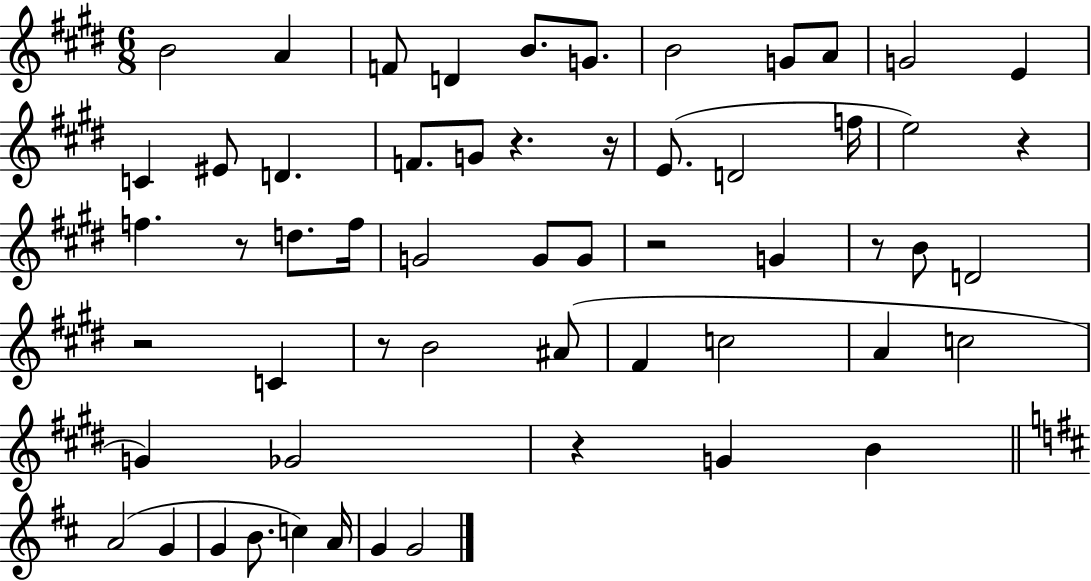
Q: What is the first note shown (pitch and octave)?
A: B4